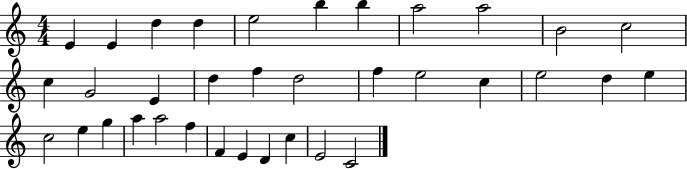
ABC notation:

X:1
T:
M:4/4
L:1/8
K:C
E2 E2 d2 d2 | e4 b2 b2 | a4 a4 | B4 c4 |
c2 G4 E2 | d2 f2 d4 | f2 e4 c2 | e4 d2 e2 |
c4 e2 g2 | a2 a4 f2 | F2 E2 D2 c2 | E4 C4 |]